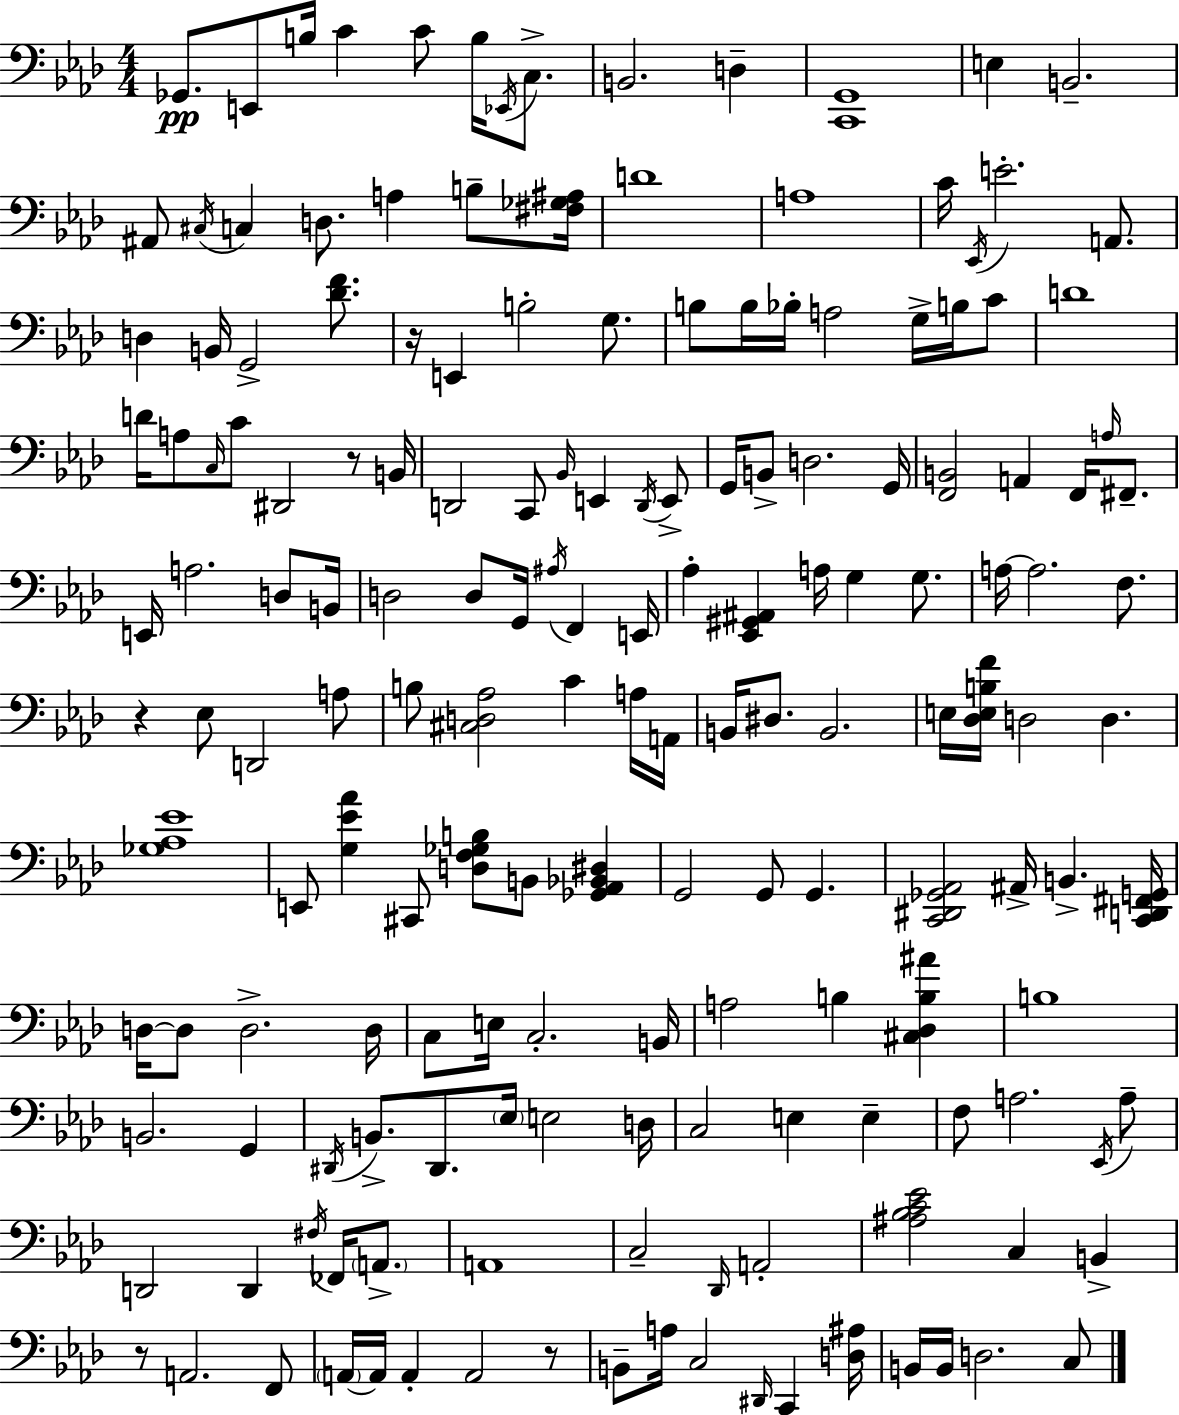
X:1
T:
M:4/4
L:1/8
K:Ab clef=bass
!pp!_G,,3/2 =E,, =B,/2 C2 C =B,/2 {/_E,,/2} !accent!C,3/2 | =B,,6 !tenuto!=D,2 | [C,,G,,]8 | =E,2 !tenuto!=B,,6 |
^A,, {/^C,/2} =C,2 =D,3/2 =A,2 !tenuto!=B, [^F,_G,^A,]/2 | =D8 | =A,8 | C/2 {/E,,/2} .=E6 =A,,3/2 |
=D,2 =B,,/2 !accent!G,,4 [_DF]3/2 | z/2 =E,,2 .=B,4 G,3/2 | =B, =B,/2 ._B,/2 =A,4 !accent!G,/2 =B,/2 C | =D8 |
=D/2 =A, {C,/2} C ^D,,4 z =B,,/2 | =D,,4 C,, {B,,/2} =E,,2 {/=D,,/2} !accent!=E,, | G,,/2 !accent!=B,, =D,6 G,,/2 | [F,,=B,,]4 =A,,2 F,,/2 {=A,/2} !tenuto!^F,,3/2 |
=E,,/2 =A,6 =D, =B,,/2 | =D,4 =D, G,,/2 {/^A,/2} F,,2 =E,,/2 | .A,2 [E,,^G,,^A,,]2 =A,/2 =G,2 =G,3/2 | =A,/2- =A,6 F,3/2 |
z2 E, =D,,4 =A, | =B, [^C,=D,A,]4 =C2 =A,/2 =A,,/2 | =B,,/2 ^D,3/2 =B,,6 | =E,/2 [D,=E,=B,F]/2 =D,4 =D,3 |
[_G,A,E]8 | =E,, [G,_EA]2 ^C,, [=D,F,_G,=B,] =B,, [_G,,A,,_B,,^D,]2 | G,,4 G,, G,,3 | [C,,^D,,_G,,A,,]4 !accent!^A,,/2 !accent!=B,,3 [C,,=D,,^F,,=G,,]/2 |
=D,/2- =D, !accent!=D,6 =D,/2 | C, =E,/2 .C,6 =B,,/2 | =A,4 =B,2 [^C,D,=B,^A]2 | =B,8 |
=B,,6 G,,2 | {/^D,,/2} !accent!=B,,3/2 ^D,,3/2 E,/2 =E,4 =D,/2 | C,4 =E,2 !tenuto!=E,2 | F, =A,6 {/E,,/2} !tenuto!=A, |
=D,,4 =D,,2 {/^F,/2} _F,,/2 !accent!=A,,3/2 | =A,,8 | !tenuto!C,4 {D,,/2} .=A,,4 | [^A,B,CE]4 C,2 !accent!=B,,2 |
z =A,,6 F,, | =A,,/2- =A,,/2 .=A,,2 =A,,4 z | !tenuto!=B,, =A,/2 C,4 {^D,,/2} C,,2 [=D,^A,]/2 | =B,,/2 =B,,/2 =D,6 C, |]